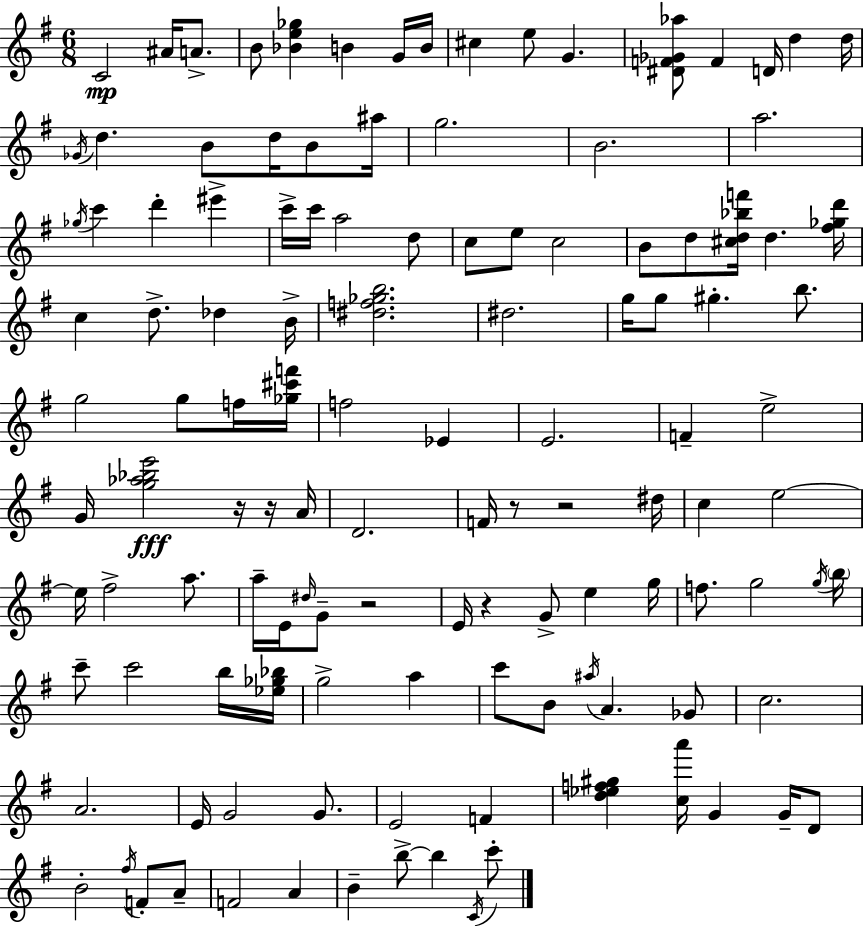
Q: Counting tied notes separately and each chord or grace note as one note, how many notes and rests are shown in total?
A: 123